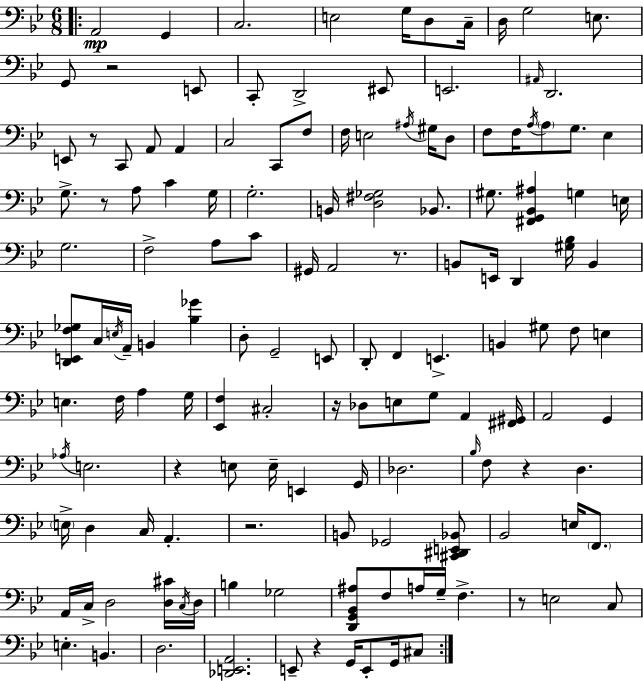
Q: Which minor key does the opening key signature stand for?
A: G minor